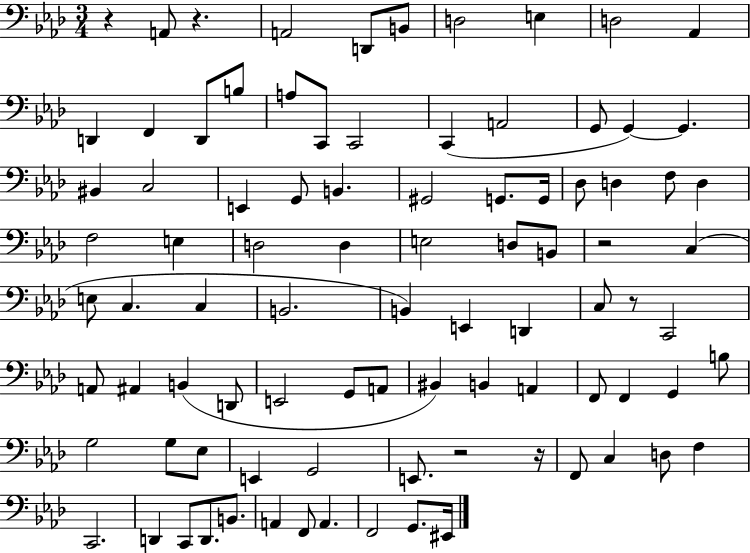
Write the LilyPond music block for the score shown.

{
  \clef bass
  \numericTimeSignature
  \time 3/4
  \key aes \major
  r4 a,8 r4. | a,2 d,8 b,8 | d2 e4 | d2 aes,4 | \break d,4 f,4 d,8 b8 | a8 c,8 c,2 | c,4( a,2 | g,8 g,4~) g,4. | \break bis,4 c2 | e,4 g,8 b,4. | gis,2 g,8. g,16 | des8 d4 f8 d4 | \break f2 e4 | d2 d4 | e2 d8 b,8 | r2 c4( | \break e8 c4. c4 | b,2. | b,4) e,4 d,4 | c8 r8 c,2 | \break a,8 ais,4 b,4( d,8 | e,2 g,8 a,8 | bis,4) b,4 a,4 | f,8 f,4 g,4 b8 | \break g2 g8 ees8 | e,4 g,2 | e,8. r2 r16 | f,8 c4 d8 f4 | \break c,2. | d,4 c,8 d,8. b,8. | a,4 f,8 a,4. | f,2 g,8. eis,16 | \break \bar "|."
}